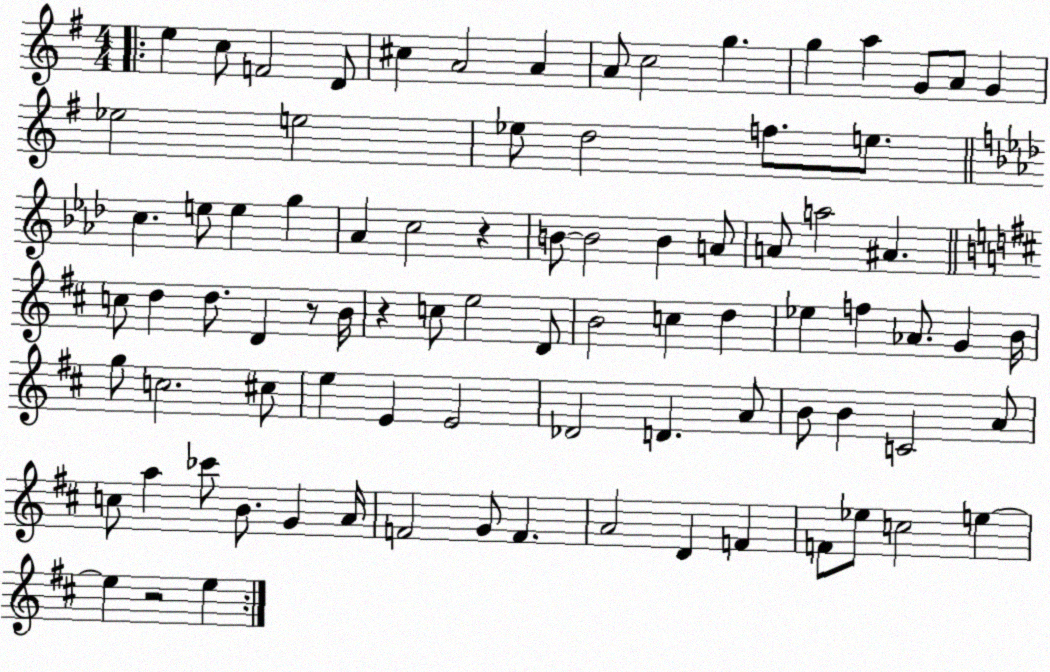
X:1
T:
M:4/4
L:1/8
K:G
|: e2 c =F4 D | ^c2 A4 A2 | A c4 g3 | g2 a2 G A G2 |
_e4 =e4 | _e d4 =f3/2 =e3/2 ||
K:Fm
c3 =e =e2 g2 | A2 c4 z2 | =B- =B4 =B2 =A | =A =a4 ^A3 ||
K:Bm
=c d2 d3/2 D2 z B/2 | z2 =c e4 D | B4 =c2 d2 | _e2 =f2 _A3/2 G2 B/2 |
g =c6 ^c | e2 E2 E4 | _D4 =D3 A | B B2 =C4 A |
=c a2 _c' B3/2 G2 A/2 | =F4 G =F3 | A4 D2 =F2 | =F _e =c4 =e2- |
e2 z4 e2 :|